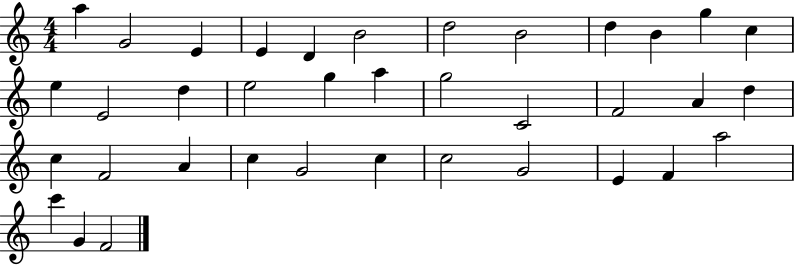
{
  \clef treble
  \numericTimeSignature
  \time 4/4
  \key c \major
  a''4 g'2 e'4 | e'4 d'4 b'2 | d''2 b'2 | d''4 b'4 g''4 c''4 | \break e''4 e'2 d''4 | e''2 g''4 a''4 | g''2 c'2 | f'2 a'4 d''4 | \break c''4 f'2 a'4 | c''4 g'2 c''4 | c''2 g'2 | e'4 f'4 a''2 | \break c'''4 g'4 f'2 | \bar "|."
}